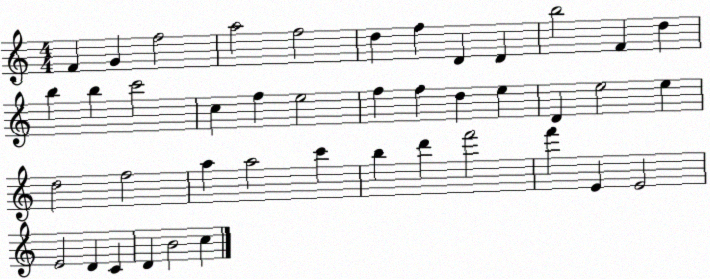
X:1
T:
M:4/4
L:1/8
K:C
F2 G2 f4 | a4 f4 | d2 f2 D2 D2 | b4 F2 d2 |
b2 b2 c'4 | c2 f2 e4 | f2 f2 d2 e2 | D2 e4 e2 |
d4 f4 | a2 a4 c'2 | b2 d'2 f'4 | f'2 E2 E4 |
E4 D2 C2 | D2 B4 c2 |]